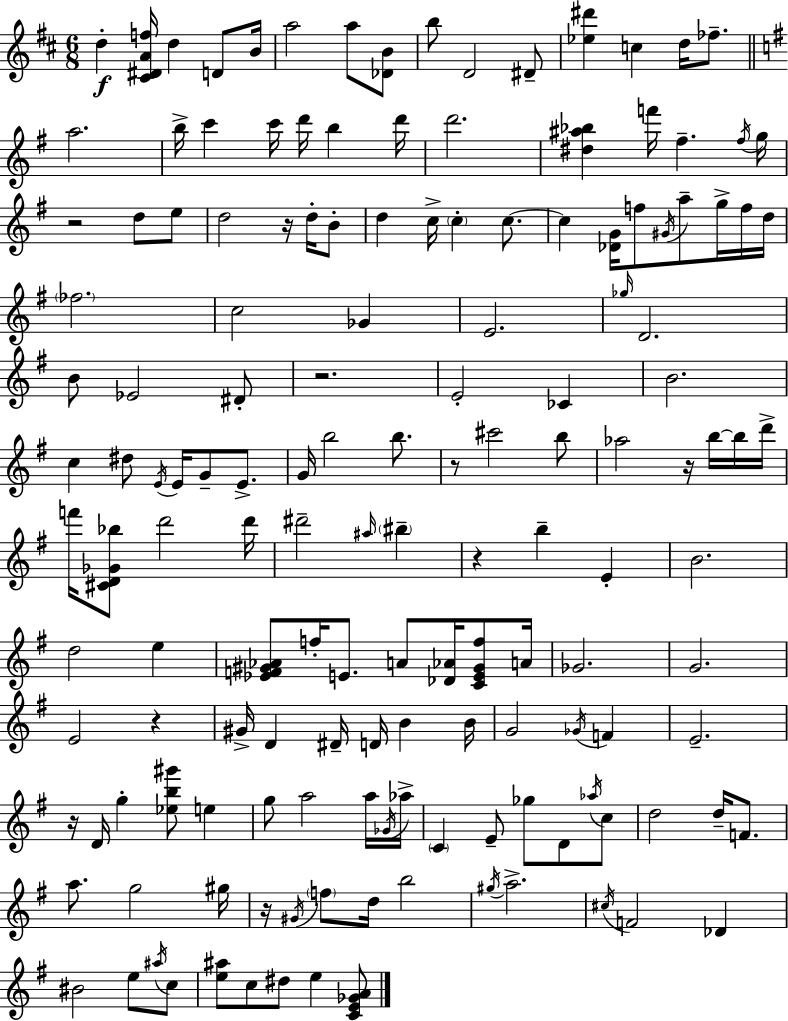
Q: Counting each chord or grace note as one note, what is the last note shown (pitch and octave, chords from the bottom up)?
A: [C4,E4,Gb4,A4]